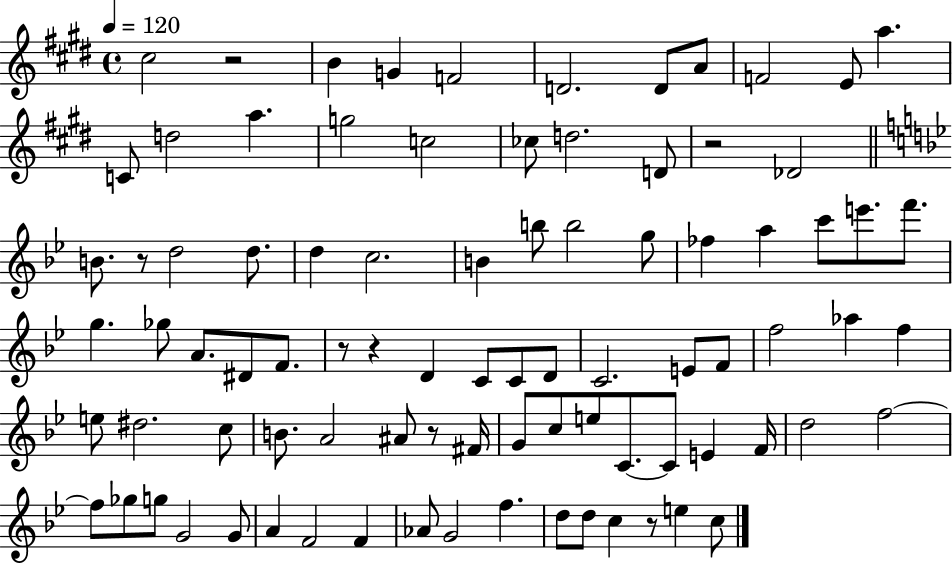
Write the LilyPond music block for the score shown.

{
  \clef treble
  \time 4/4
  \defaultTimeSignature
  \key e \major
  \tempo 4 = 120
  cis''2 r2 | b'4 g'4 f'2 | d'2. d'8 a'8 | f'2 e'8 a''4. | \break c'8 d''2 a''4. | g''2 c''2 | ces''8 d''2. d'8 | r2 des'2 | \break \bar "||" \break \key bes \major b'8. r8 d''2 d''8. | d''4 c''2. | b'4 b''8 b''2 g''8 | fes''4 a''4 c'''8 e'''8. f'''8. | \break g''4. ges''8 a'8. dis'8 f'8. | r8 r4 d'4 c'8 c'8 d'8 | c'2. e'8 f'8 | f''2 aes''4 f''4 | \break e''8 dis''2. c''8 | b'8. a'2 ais'8 r8 fis'16 | g'8 c''8 e''8 c'8.~ c'8 e'4 f'16 | d''2 f''2~ | \break f''8 ges''8 g''8 g'2 g'8 | a'4 f'2 f'4 | aes'8 g'2 f''4. | d''8 d''8 c''4 r8 e''4 c''8 | \break \bar "|."
}